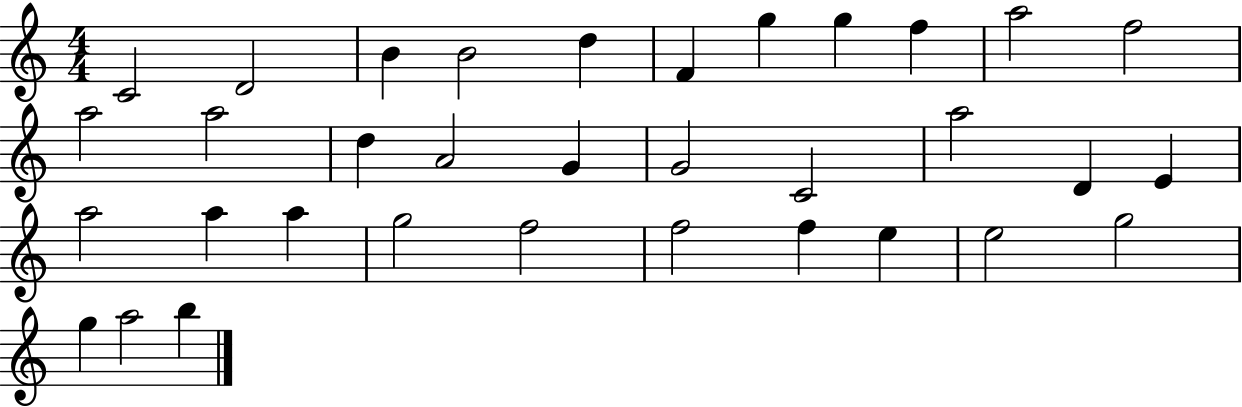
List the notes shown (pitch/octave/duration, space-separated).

C4/h D4/h B4/q B4/h D5/q F4/q G5/q G5/q F5/q A5/h F5/h A5/h A5/h D5/q A4/h G4/q G4/h C4/h A5/h D4/q E4/q A5/h A5/q A5/q G5/h F5/h F5/h F5/q E5/q E5/h G5/h G5/q A5/h B5/q